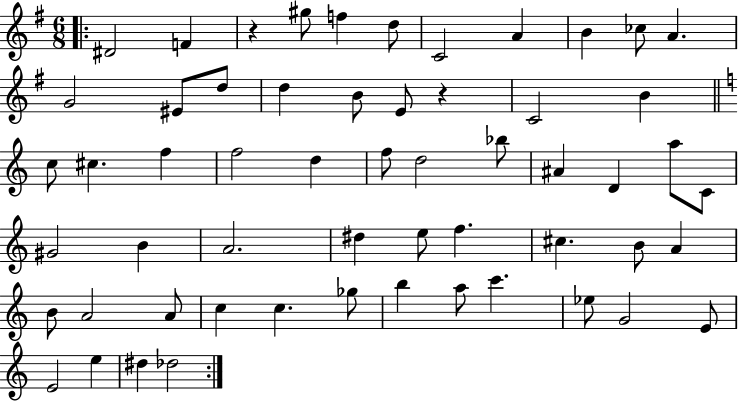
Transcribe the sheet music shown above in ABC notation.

X:1
T:
M:6/8
L:1/8
K:G
|: ^D4 =F2 | z2 ^g =f2 d | C4 A2 | B2 _c A3 |
G4 ^E d | d2 B E z2 | C4 B2 ||
K:C
c ^c3 f2 | f4 d2 | f d4 _b | ^A2 D2 =a C |
^G4 B2 | A6 | ^d2 e f3 | ^c3 B A2 |
B A4 A | c2 c3 _g | b2 a c'3 | _e G4 =E |
E4 e2 | ^d2 _d4 :|